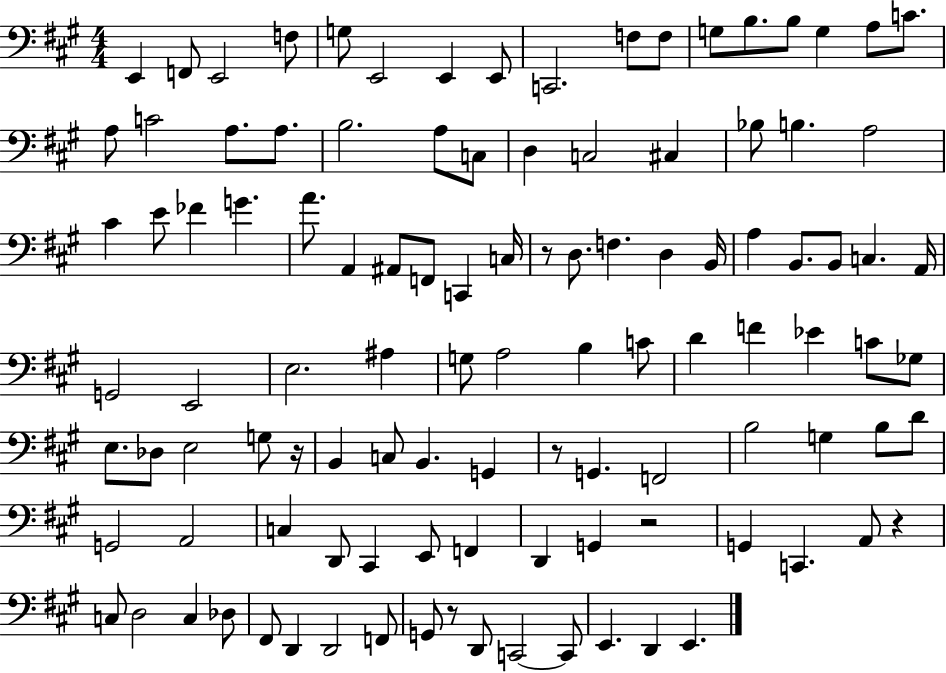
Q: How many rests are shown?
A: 6